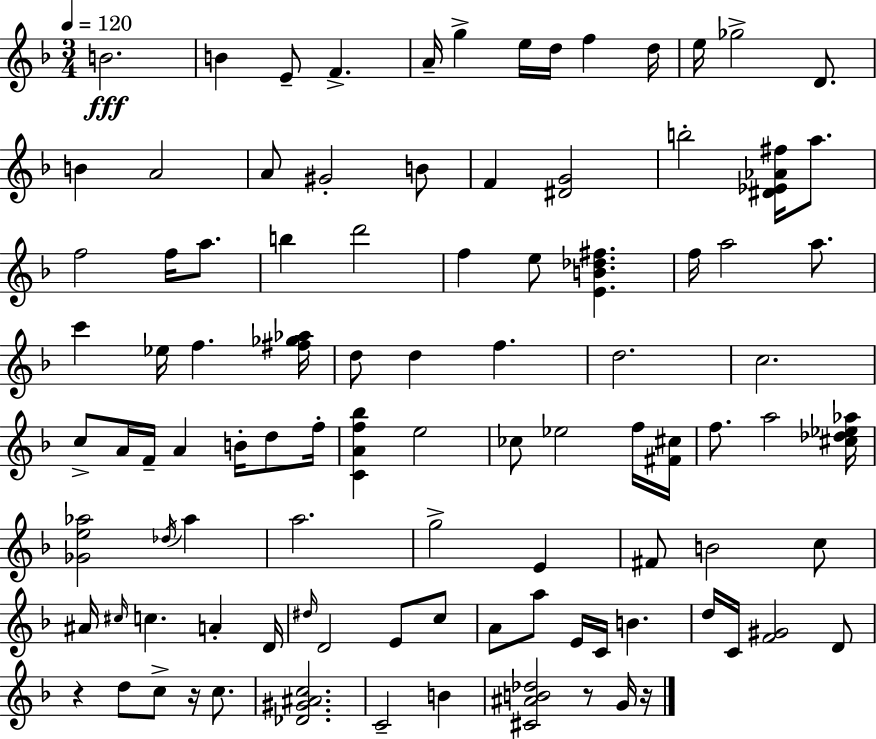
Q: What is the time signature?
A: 3/4